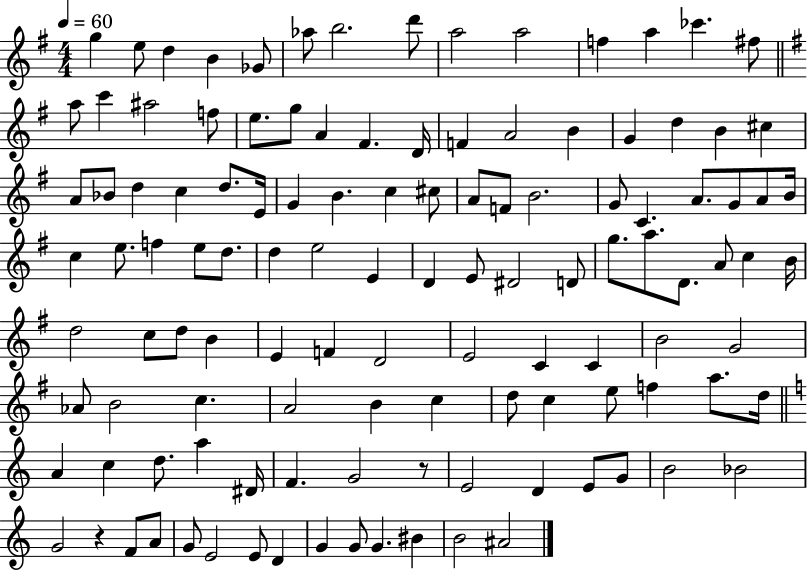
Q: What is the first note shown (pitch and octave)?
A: G5